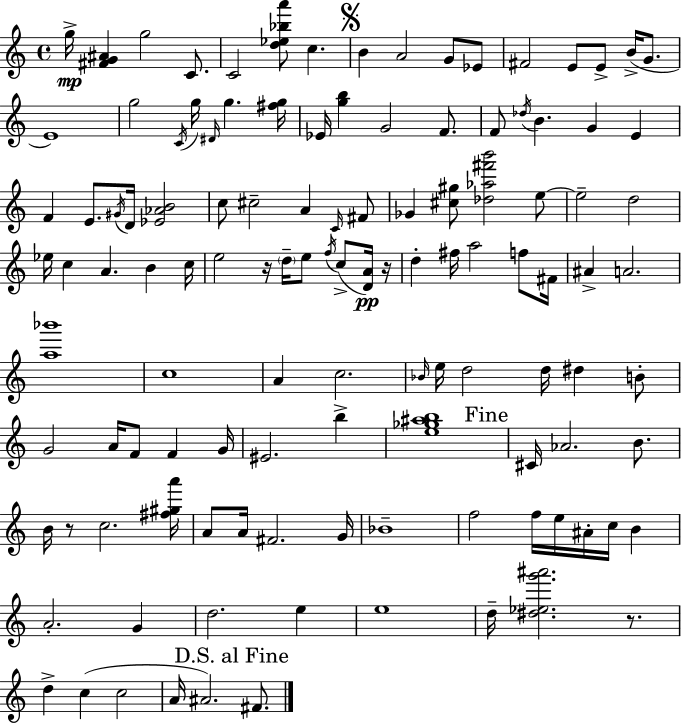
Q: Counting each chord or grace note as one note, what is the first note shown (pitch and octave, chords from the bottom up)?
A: G5